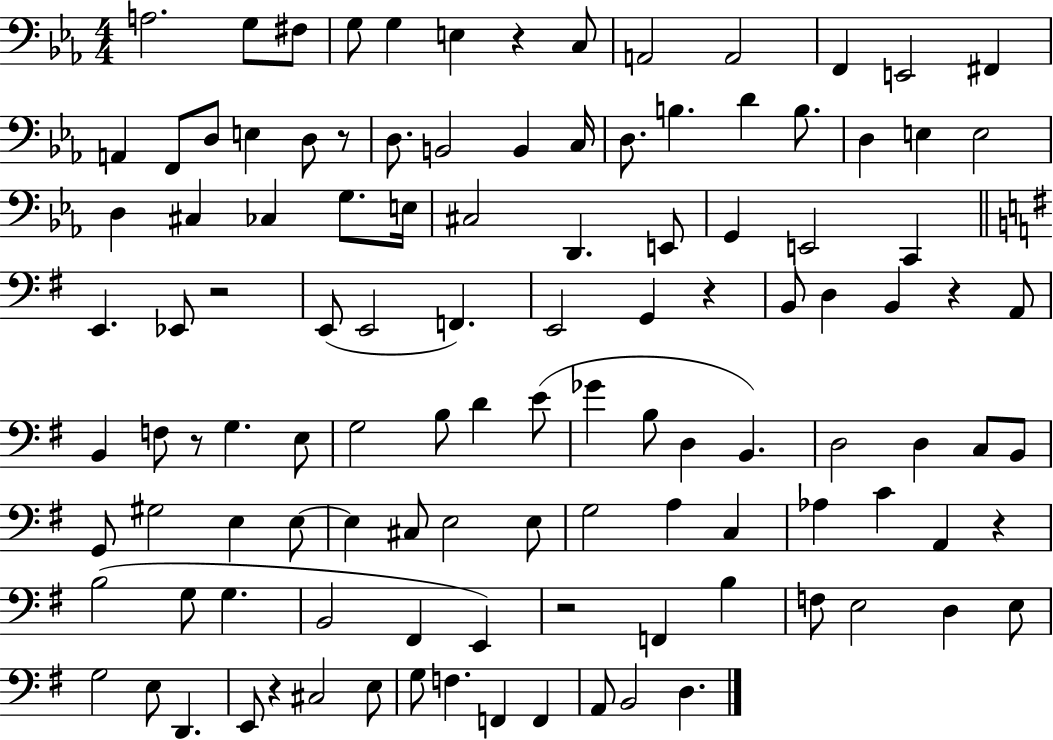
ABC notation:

X:1
T:
M:4/4
L:1/8
K:Eb clef=bass
=A,6 G, ^F, | G, G,2 =E,2 z2 C, | =A,,4 =A,,4 | F,,2 =E,,4 ^F,,2 |
=A,,2 F,, D, =E,2 D, z | D,3/2 =B,,4 =B,,2 C,/2 | D,3/2 =B,3 D2 =B,3/2 | D,2 =E,2 =E,4 |
D,2 ^C,2 _C,2 G,3/2 =E,/2 | ^C,4 D,,3 =E,, | G,,2 =E,,4 C,,2 ||
K:G clef=bass
E,,3 _E,, z4 | (E,, E,,4 =F,,3) | E,,4 G,,2 z2 | B,, D,2 B,,2 z2 A,, |
B,,2 =F, z G,3 E, | G,4 B, D2 (E | _G2 B, D,2 B,,3) | D,4 D,2 C, B,, |
G,, ^G,4 E,2 E,- | E,2 ^C, E,4 E, | G,4 A,2 C,2 | _A,2 C2 =A,,2 z2 |
(B,4 G, G,3 | B,,4 F,,2 E,,2) | z4 =F,,2 B,2 | =F, E,4 D,2 E, |
G,4 E, D,,3 | E,, z2 ^C,4 E, | G, =F,3 =F,,2 =F,,2 | A,, B,,4 D,3 |]